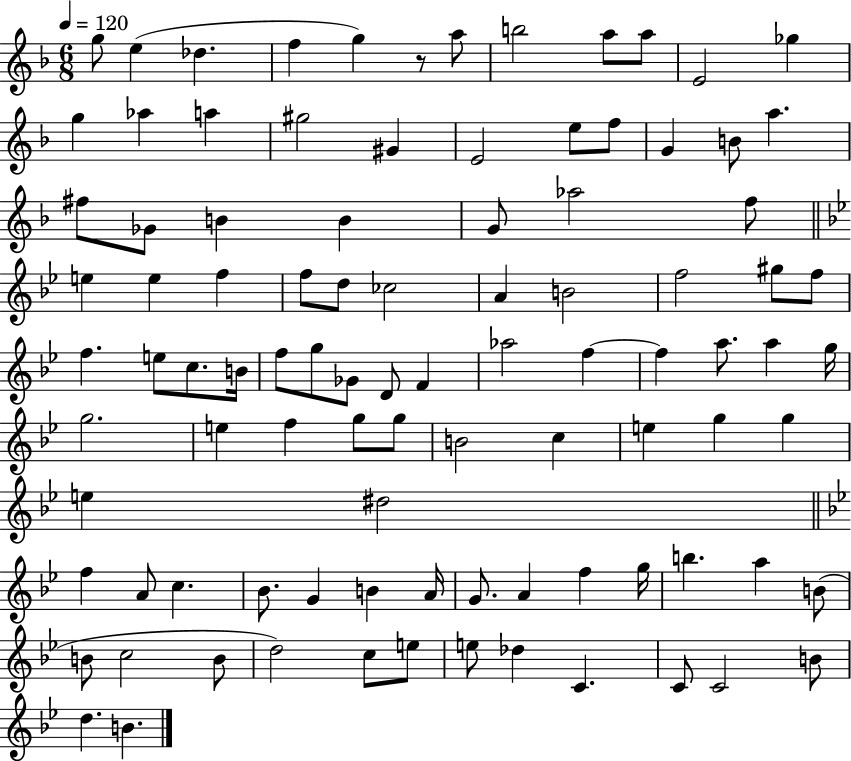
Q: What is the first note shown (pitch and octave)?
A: G5